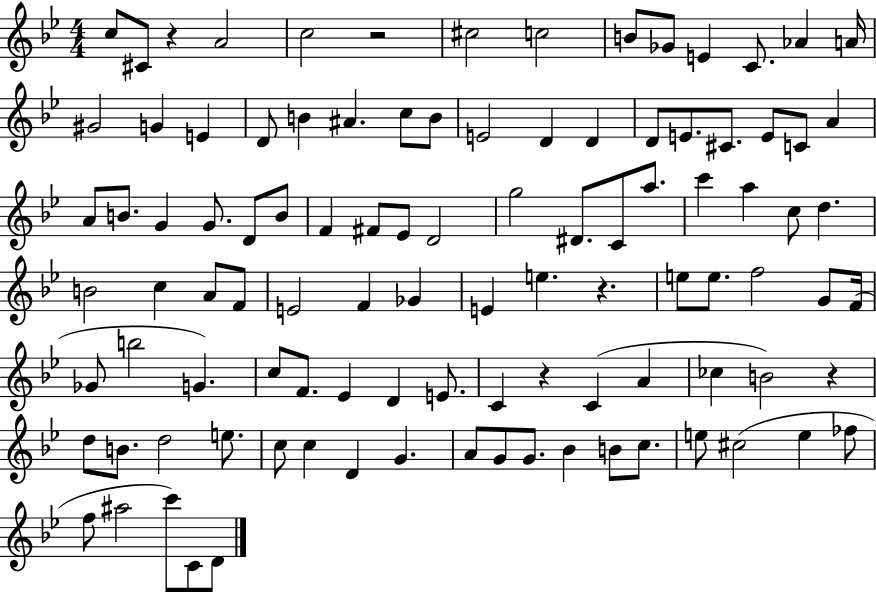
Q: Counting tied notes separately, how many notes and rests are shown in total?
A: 102